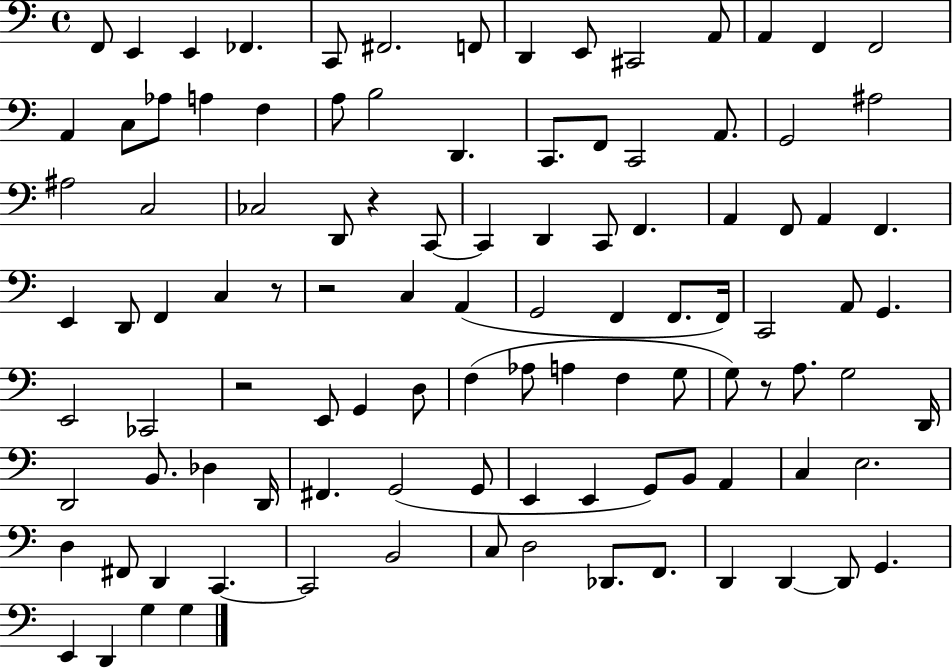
F2/e E2/q E2/q Fb2/q. C2/e F#2/h. F2/e D2/q E2/e C#2/h A2/e A2/q F2/q F2/h A2/q C3/e Ab3/e A3/q F3/q A3/e B3/h D2/q. C2/e. F2/e C2/h A2/e. G2/h A#3/h A#3/h C3/h Cb3/h D2/e R/q C2/e C2/q D2/q C2/e F2/q. A2/q F2/e A2/q F2/q. E2/q D2/e F2/q C3/q R/e R/h C3/q A2/q G2/h F2/q F2/e. F2/s C2/h A2/e G2/q. E2/h Cb2/h R/h E2/e G2/q D3/e F3/q Ab3/e A3/q F3/q G3/e G3/e R/e A3/e. G3/h D2/s D2/h B2/e. Db3/q D2/s F#2/q. G2/h G2/e E2/q E2/q G2/e B2/e A2/q C3/q E3/h. D3/q F#2/e D2/q C2/q. C2/h B2/h C3/e D3/h Db2/e. F2/e. D2/q D2/q D2/e G2/q. E2/q D2/q G3/q G3/q